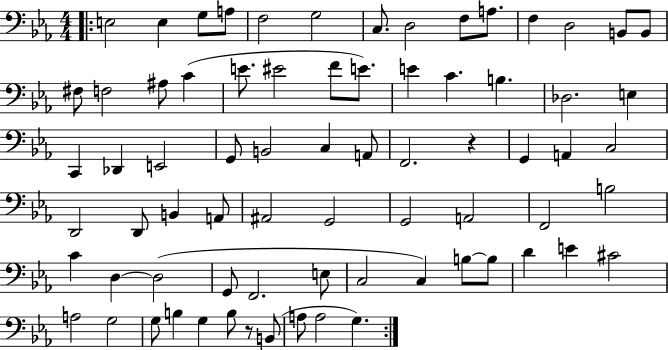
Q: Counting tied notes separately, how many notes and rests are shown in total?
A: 73